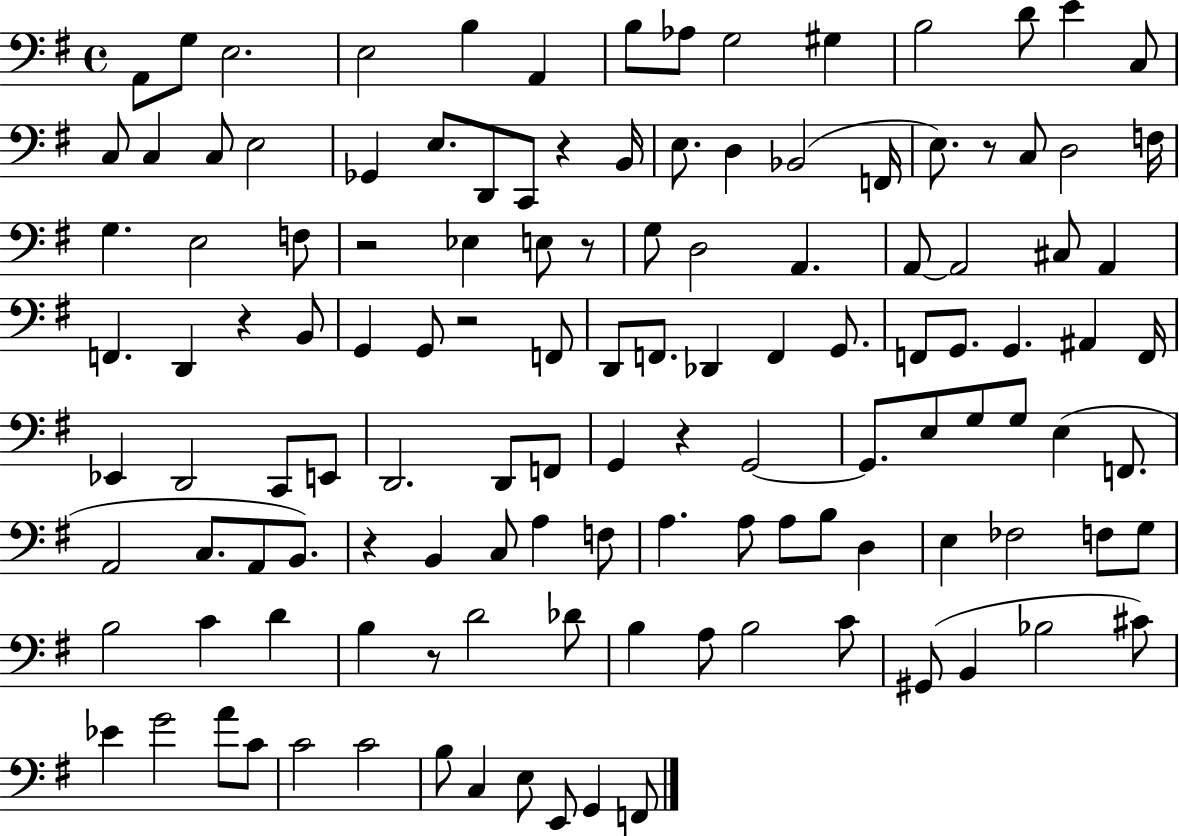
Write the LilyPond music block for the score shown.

{
  \clef bass
  \time 4/4
  \defaultTimeSignature
  \key g \major
  a,8 g8 e2. | e2 b4 a,4 | b8 aes8 g2 gis4 | b2 d'8 e'4 c8 | \break c8 c4 c8 e2 | ges,4 e8. d,8 c,8 r4 b,16 | e8. d4 bes,2( f,16 | e8.) r8 c8 d2 f16 | \break g4. e2 f8 | r2 ees4 e8 r8 | g8 d2 a,4. | a,8~ a,2 cis8 a,4 | \break f,4. d,4 r4 b,8 | g,4 g,8 r2 f,8 | d,8 f,8. des,4 f,4 g,8. | f,8 g,8. g,4. ais,4 f,16 | \break ees,4 d,2 c,8 e,8 | d,2. d,8 f,8 | g,4 r4 g,2~ | g,8. e8 g8 g8 e4( f,8. | \break a,2 c8. a,8 b,8.) | r4 b,4 c8 a4 f8 | a4. a8 a8 b8 d4 | e4 fes2 f8 g8 | \break b2 c'4 d'4 | b4 r8 d'2 des'8 | b4 a8 b2 c'8 | gis,8( b,4 bes2 cis'8) | \break ees'4 g'2 a'8 c'8 | c'2 c'2 | b8 c4 e8 e,8 g,4 f,8 | \bar "|."
}